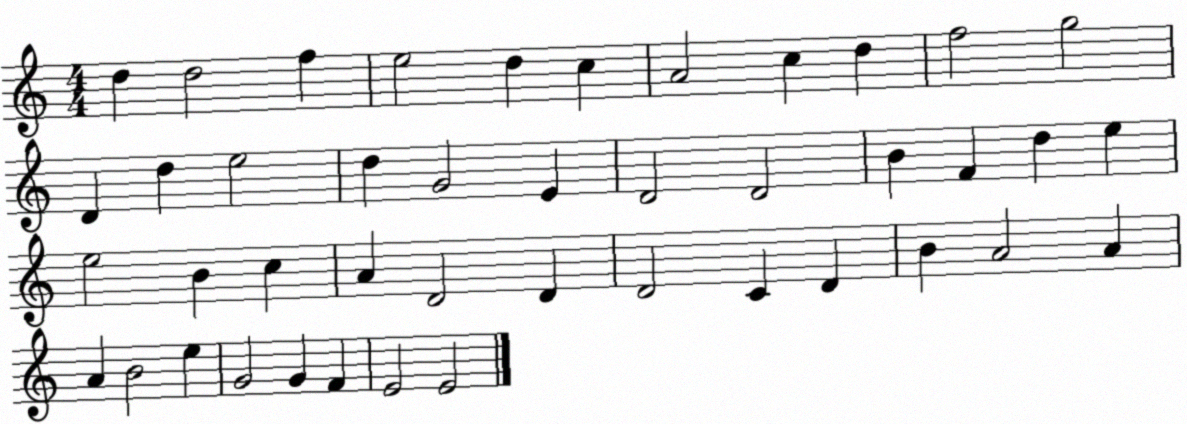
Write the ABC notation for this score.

X:1
T:
M:4/4
L:1/8
K:C
d2 d4 f2 | e4 d2 c2 | A4 c2 d2 | f4 g4 |
D2 d2 e4 | d2 G4 E2 | D4 D4 | B2 F2 d2 e2 |
e4 B2 c2 | A2 D4 D2 | D4 C2 D2 | B2 A4 A2 |
A2 B4 e2 | G4 G2 F2 | E4 E4 |]